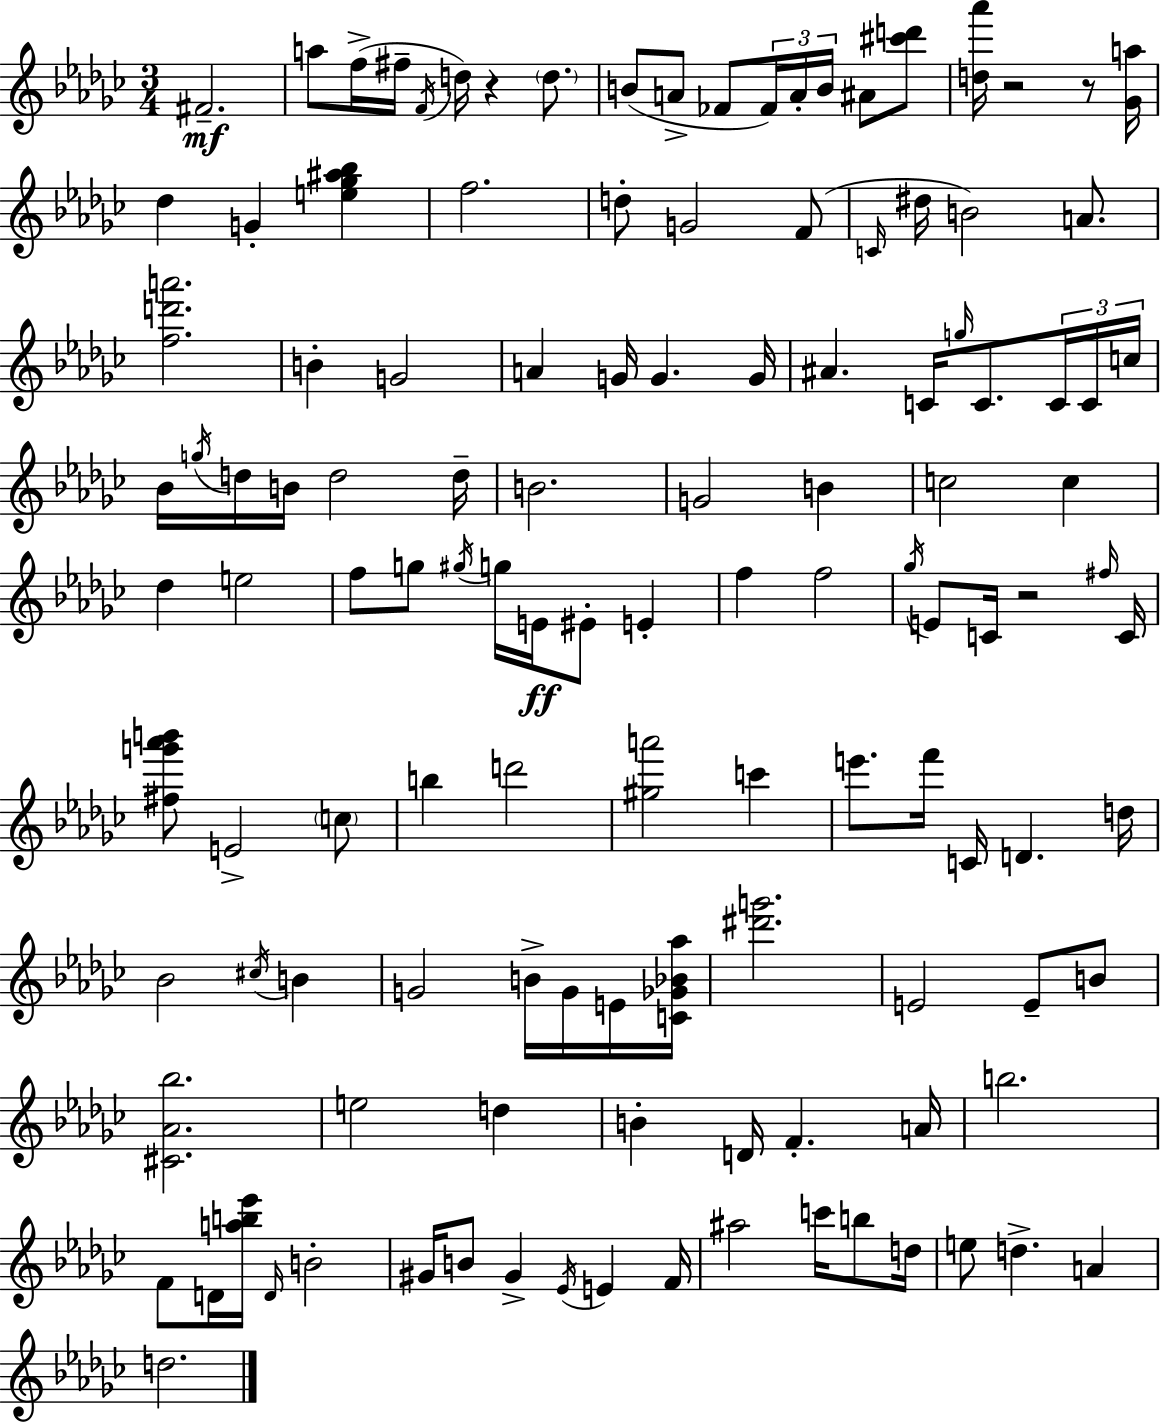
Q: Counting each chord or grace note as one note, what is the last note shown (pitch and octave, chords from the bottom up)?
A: D5